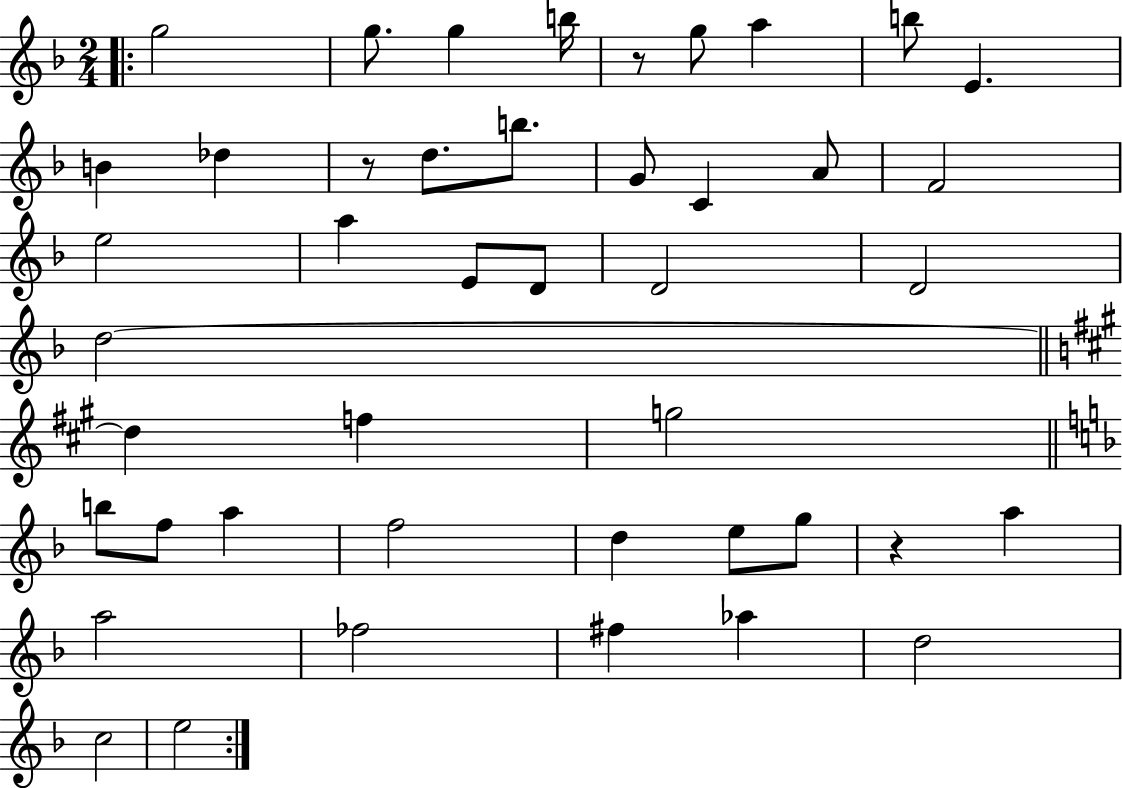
G5/h G5/e. G5/q B5/s R/e G5/e A5/q B5/e E4/q. B4/q Db5/q R/e D5/e. B5/e. G4/e C4/q A4/e F4/h E5/h A5/q E4/e D4/e D4/h D4/h D5/h D5/q F5/q G5/h B5/e F5/e A5/q F5/h D5/q E5/e G5/e R/q A5/q A5/h Fb5/h F#5/q Ab5/q D5/h C5/h E5/h